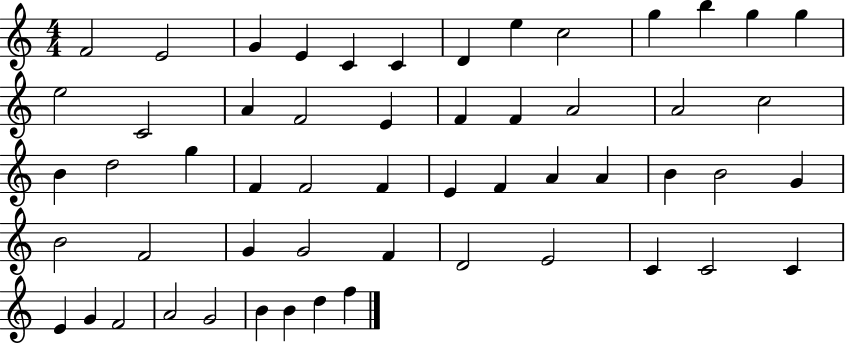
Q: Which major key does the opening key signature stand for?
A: C major